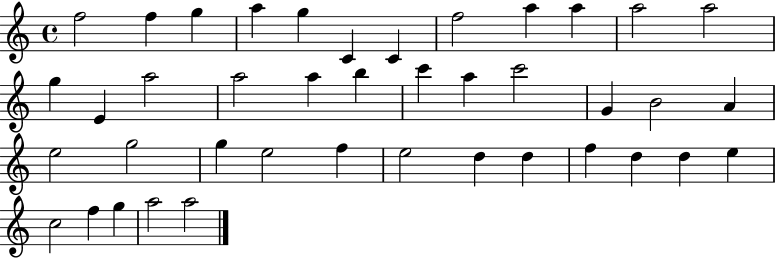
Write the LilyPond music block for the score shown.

{
  \clef treble
  \time 4/4
  \defaultTimeSignature
  \key c \major
  f''2 f''4 g''4 | a''4 g''4 c'4 c'4 | f''2 a''4 a''4 | a''2 a''2 | \break g''4 e'4 a''2 | a''2 a''4 b''4 | c'''4 a''4 c'''2 | g'4 b'2 a'4 | \break e''2 g''2 | g''4 e''2 f''4 | e''2 d''4 d''4 | f''4 d''4 d''4 e''4 | \break c''2 f''4 g''4 | a''2 a''2 | \bar "|."
}